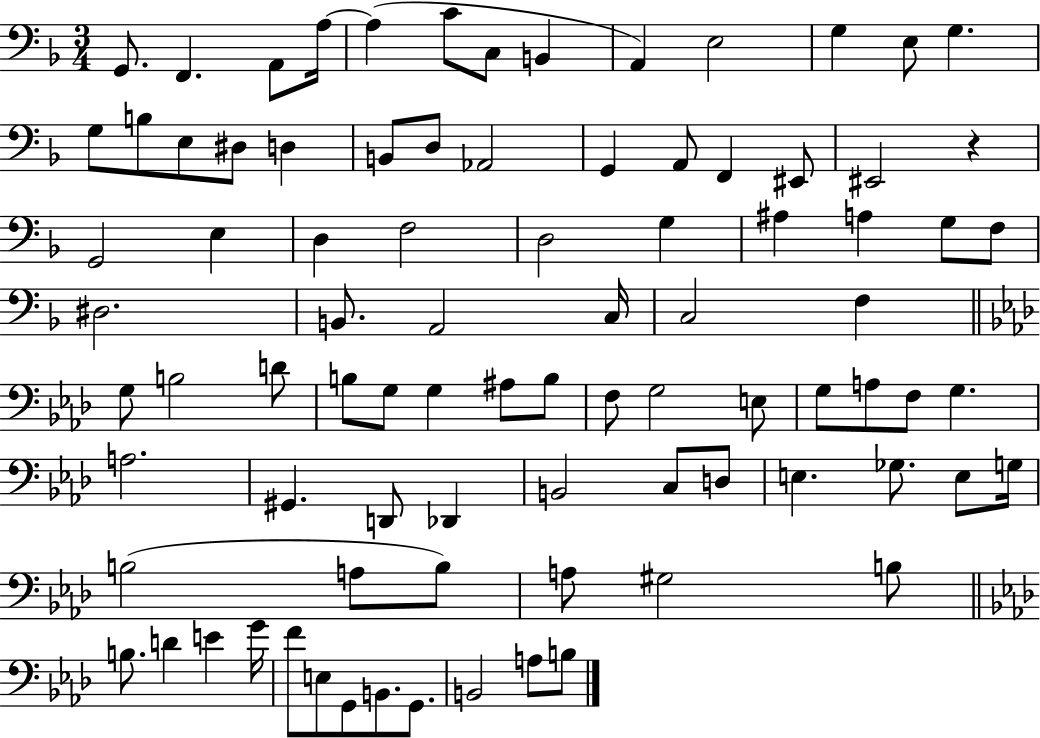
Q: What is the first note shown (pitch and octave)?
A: G2